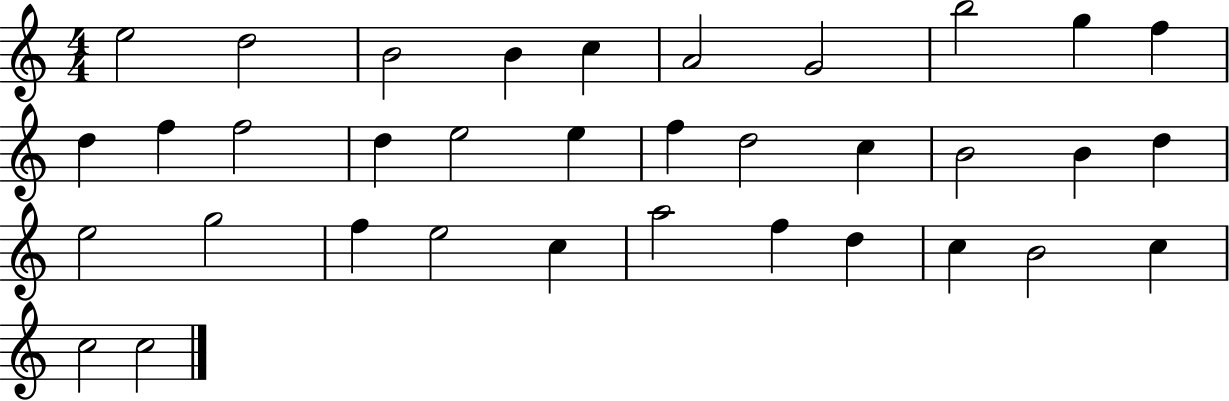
{
  \clef treble
  \numericTimeSignature
  \time 4/4
  \key c \major
  e''2 d''2 | b'2 b'4 c''4 | a'2 g'2 | b''2 g''4 f''4 | \break d''4 f''4 f''2 | d''4 e''2 e''4 | f''4 d''2 c''4 | b'2 b'4 d''4 | \break e''2 g''2 | f''4 e''2 c''4 | a''2 f''4 d''4 | c''4 b'2 c''4 | \break c''2 c''2 | \bar "|."
}